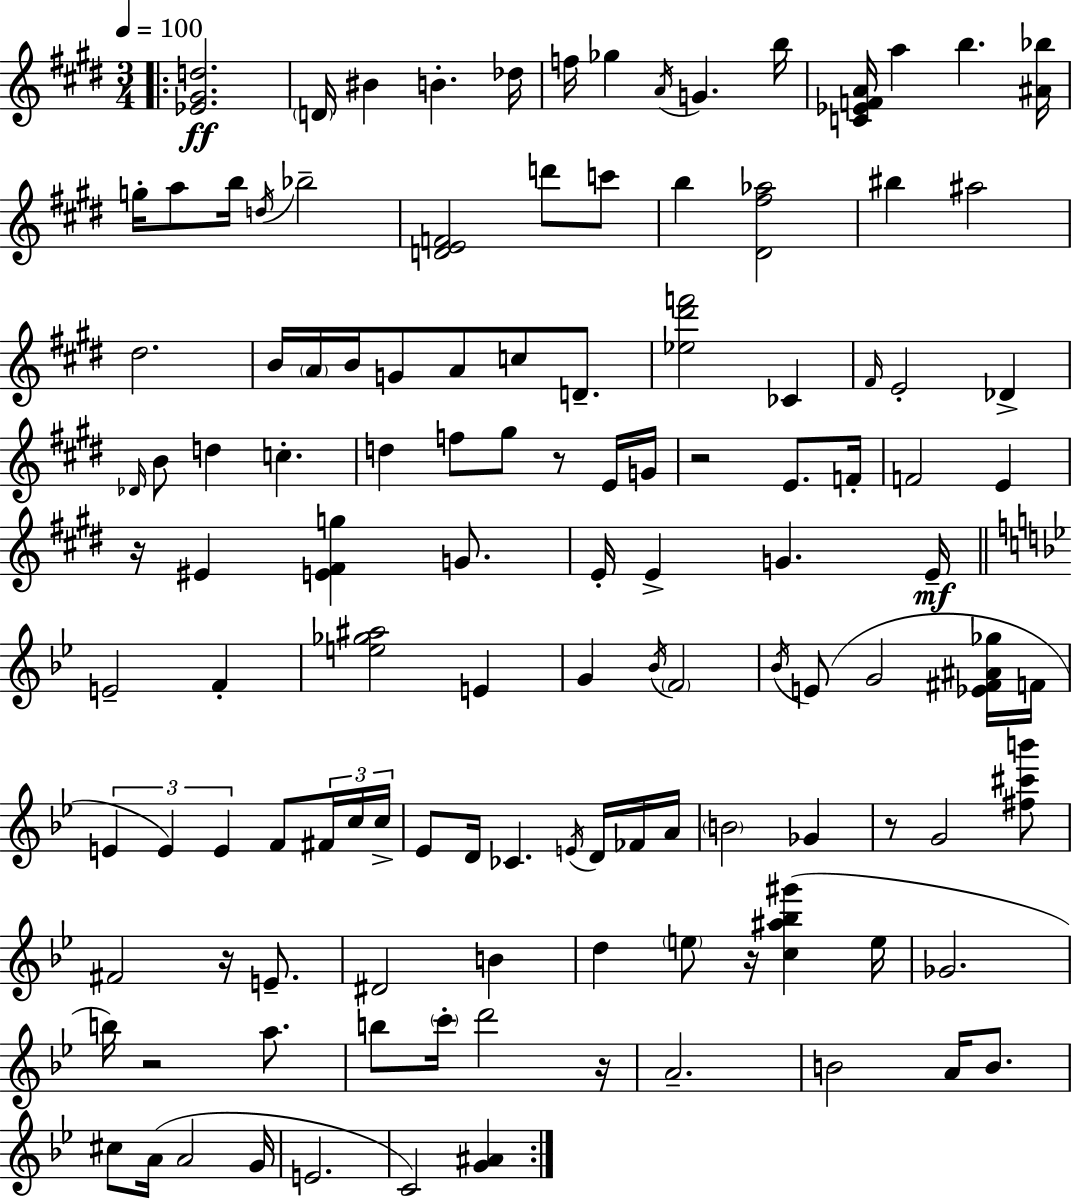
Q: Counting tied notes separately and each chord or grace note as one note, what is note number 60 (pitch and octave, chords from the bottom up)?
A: E4